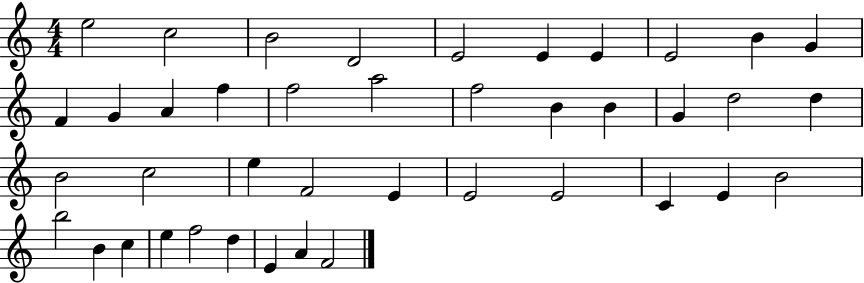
{
  \clef treble
  \numericTimeSignature
  \time 4/4
  \key c \major
  e''2 c''2 | b'2 d'2 | e'2 e'4 e'4 | e'2 b'4 g'4 | \break f'4 g'4 a'4 f''4 | f''2 a''2 | f''2 b'4 b'4 | g'4 d''2 d''4 | \break b'2 c''2 | e''4 f'2 e'4 | e'2 e'2 | c'4 e'4 b'2 | \break b''2 b'4 c''4 | e''4 f''2 d''4 | e'4 a'4 f'2 | \bar "|."
}